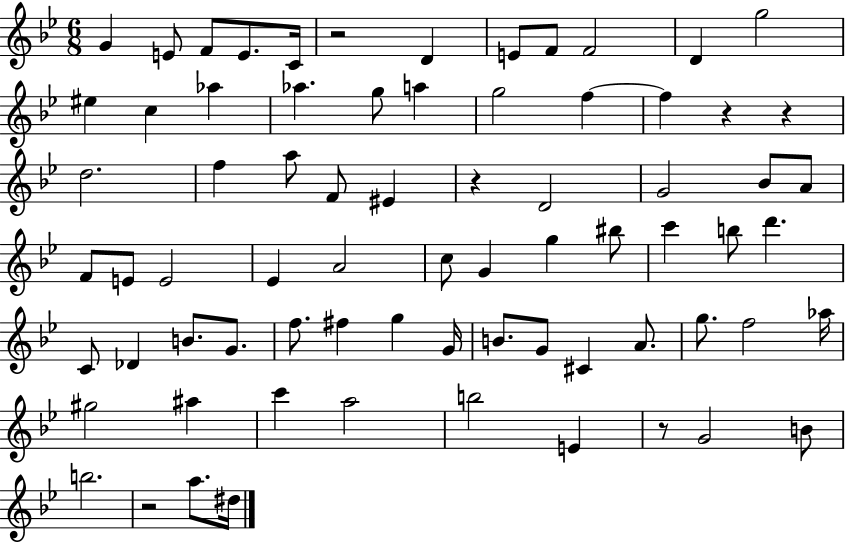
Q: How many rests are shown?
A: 6